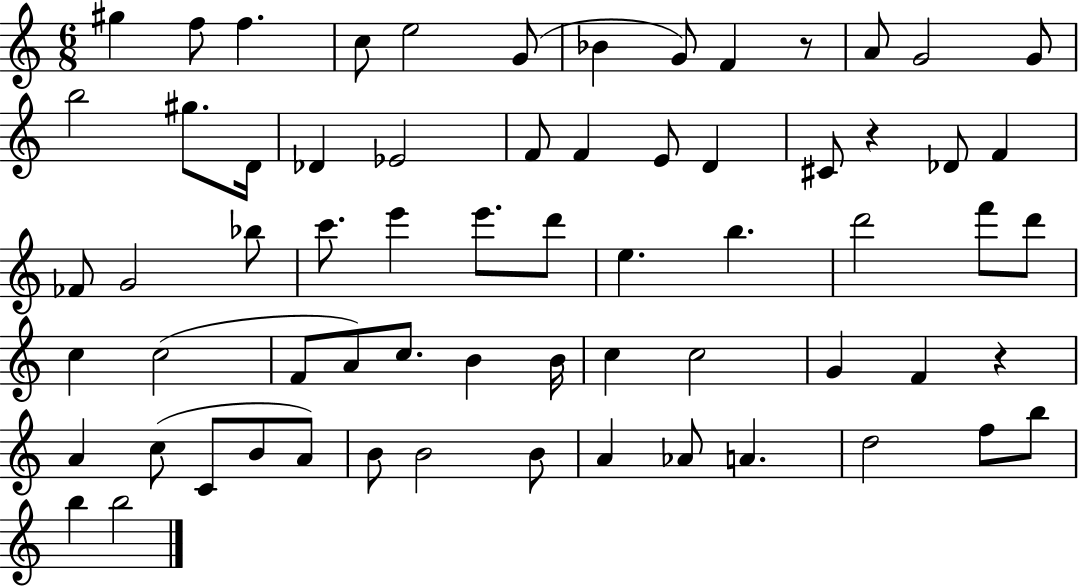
{
  \clef treble
  \numericTimeSignature
  \time 6/8
  \key c \major
  gis''4 f''8 f''4. | c''8 e''2 g'8( | bes'4 g'8) f'4 r8 | a'8 g'2 g'8 | \break b''2 gis''8. d'16 | des'4 ees'2 | f'8 f'4 e'8 d'4 | cis'8 r4 des'8 f'4 | \break fes'8 g'2 bes''8 | c'''8. e'''4 e'''8. d'''8 | e''4. b''4. | d'''2 f'''8 d'''8 | \break c''4 c''2( | f'8 a'8) c''8. b'4 b'16 | c''4 c''2 | g'4 f'4 r4 | \break a'4 c''8( c'8 b'8 a'8) | b'8 b'2 b'8 | a'4 aes'8 a'4. | d''2 f''8 b''8 | \break b''4 b''2 | \bar "|."
}